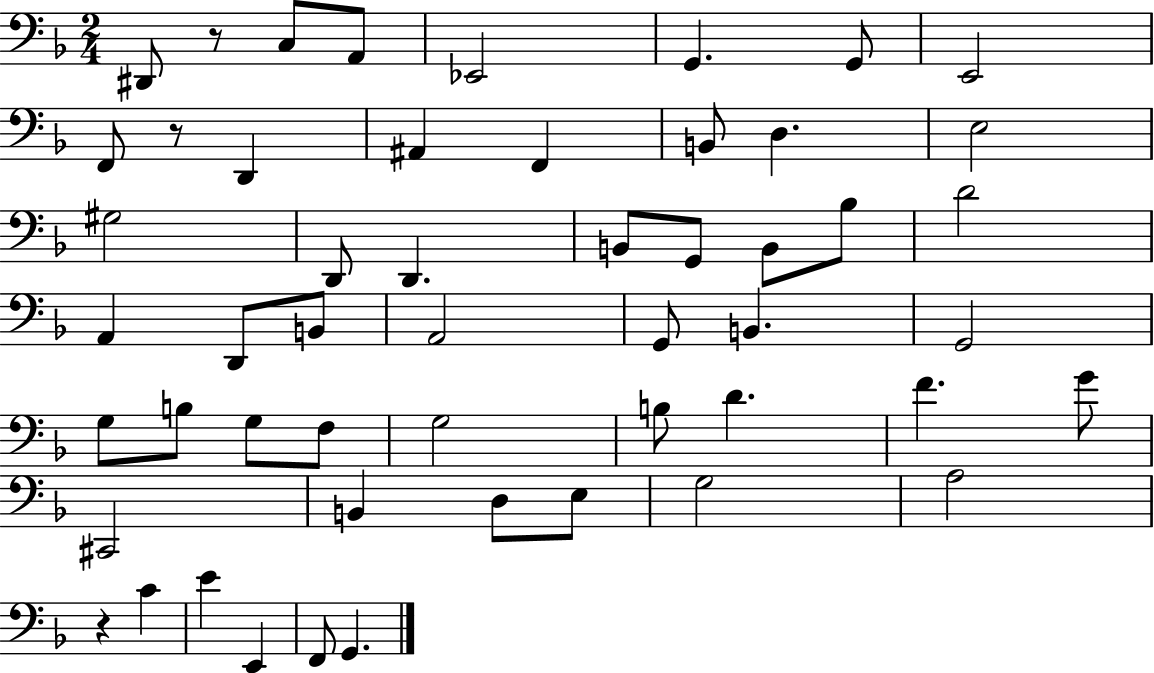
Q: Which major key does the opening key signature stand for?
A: F major